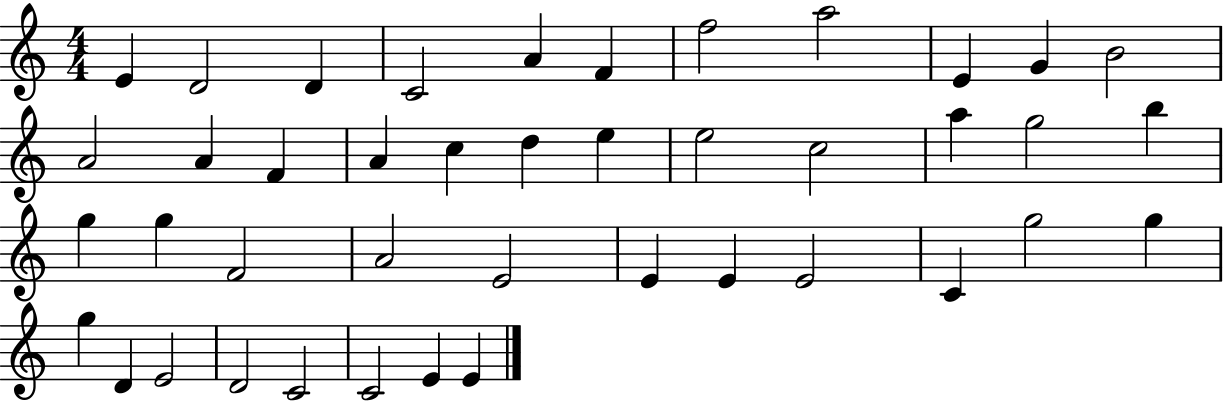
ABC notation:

X:1
T:
M:4/4
L:1/8
K:C
E2 D4 D2 | C4 A2 F2 | f4 a4 | E2 G2 B4 |
A4 A2 F2 | A2 c2 d2 e2 | e4 c4 | a2 g4 b2 |
g2 g2 F4 | A4 E4 | E2 E2 E4 | C2 g4 g2 |
g2 D2 E4 | D4 C4 | C4 E2 E2 |]